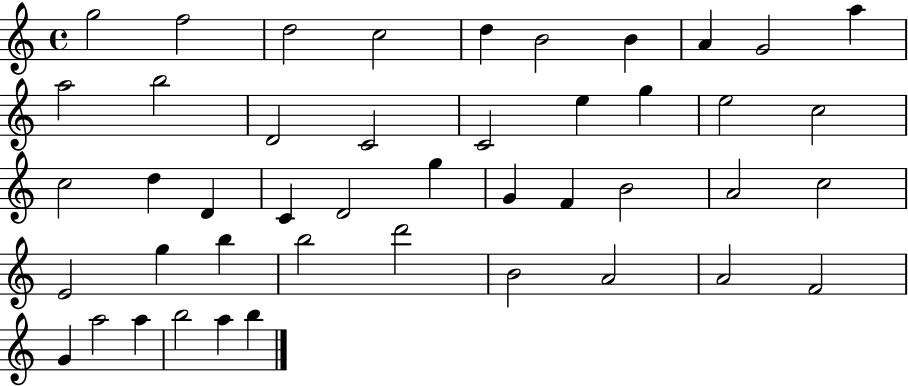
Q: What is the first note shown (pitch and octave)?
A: G5